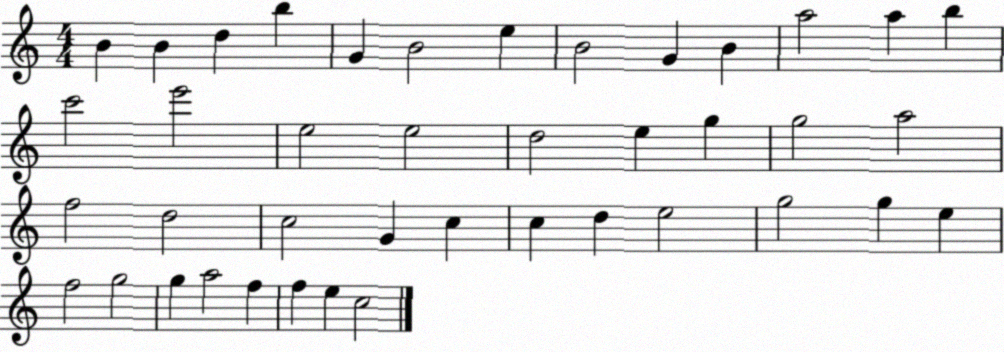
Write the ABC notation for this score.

X:1
T:
M:4/4
L:1/8
K:C
B2 B2 d2 b2 | G2 B4 e2 | B4 G2 B2 | a4 a2 b2 |
c'4 e'4 | e4 e4 | d4 e2 g2 | g4 a4 |
f4 d4 | c4 G2 c2 | c2 d2 e4 | g4 g2 e2 |
f4 g4 | g2 a4 f2 | f2 e2 c4 |]